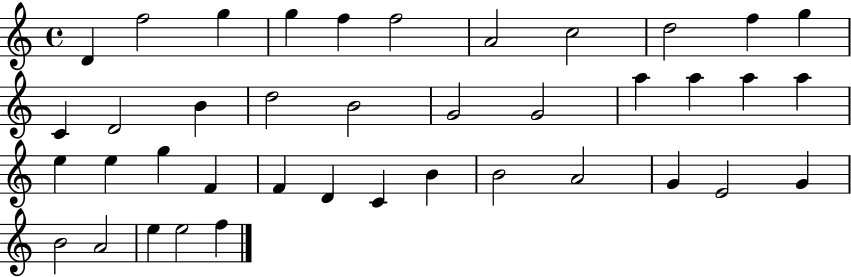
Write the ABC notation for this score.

X:1
T:
M:C
L:1/8
K:C
D2 f4 g2 | g2 f2 f4 | A4 c4 | d4 f2 g2 |
C2 D4 B2 | d4 B4 | G4 G4 | a2 a2 a2 a2 |
e2 e2 g2 F2 | F2 D2 C2 B2 | B4 A4 | G2 E4 G2 |
B4 A4 | e2 e4 f2 |]